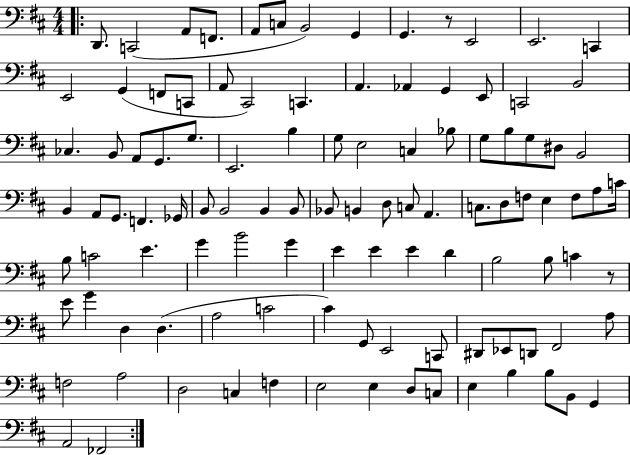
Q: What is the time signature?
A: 4/4